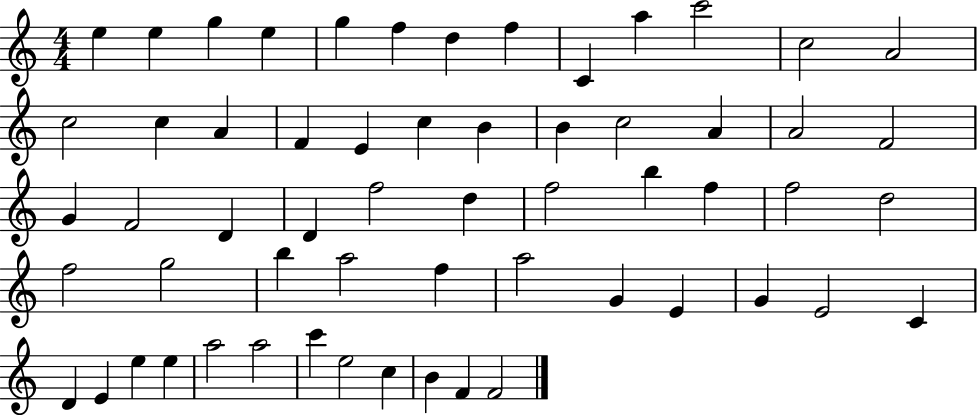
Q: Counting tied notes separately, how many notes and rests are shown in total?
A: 59